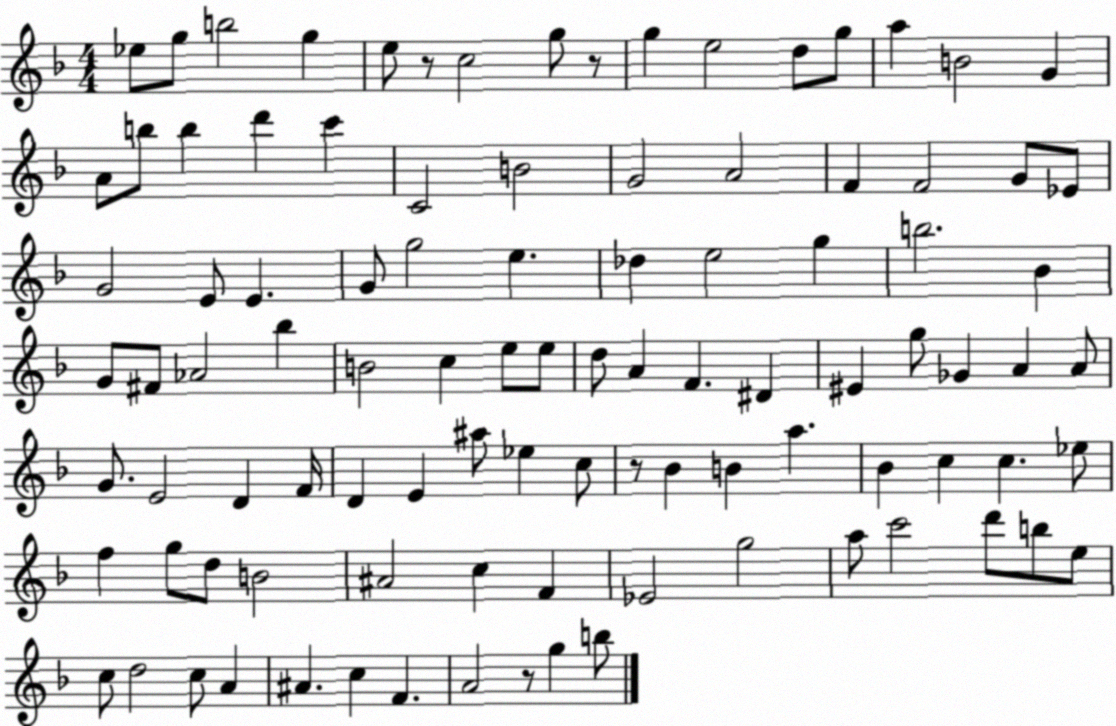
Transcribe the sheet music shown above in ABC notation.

X:1
T:
M:4/4
L:1/8
K:F
_e g =b4 g2 | e z c4 g z | g2 e4 d g | a2 =B4 G2 |
A =b =b2 d'2 c'2 | C4 =B4 | G4 A4 | F2 F4 G _E |
G4 E E3 | G g4 e3 | _d2 e4 g2 | =b6 _B2 |
G ^F _A4 b2 | =B4 c2 e e | d A2 F3 ^D2 | ^E2 g _G2 A2 A |
G3/2 E4 D2 F/2 | D2 E2 ^a _e2 c | z B2 =B2 a3 | B2 c2 c3 _e |
f2 g d =B4 | ^A4 c2 F2 | _E4 g4 | a c'4 d' =b e |
c d4 c A2 | ^A3 c2 F3 | A4 z g2 =b |]